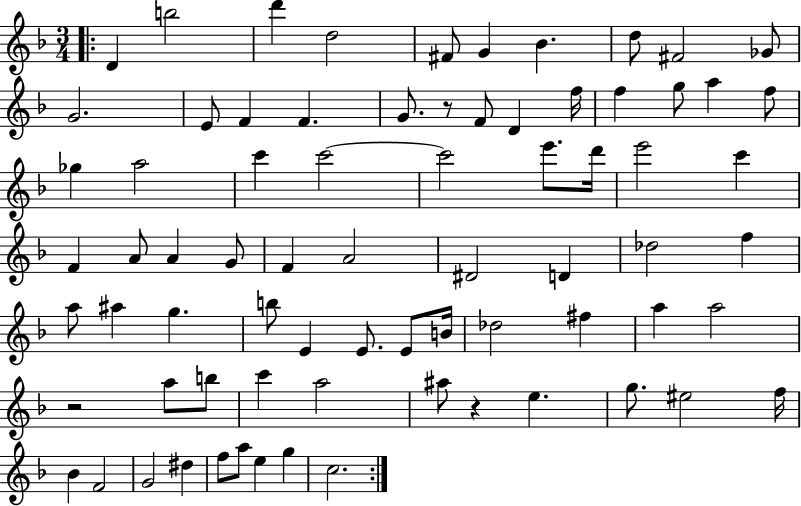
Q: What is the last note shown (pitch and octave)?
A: C5